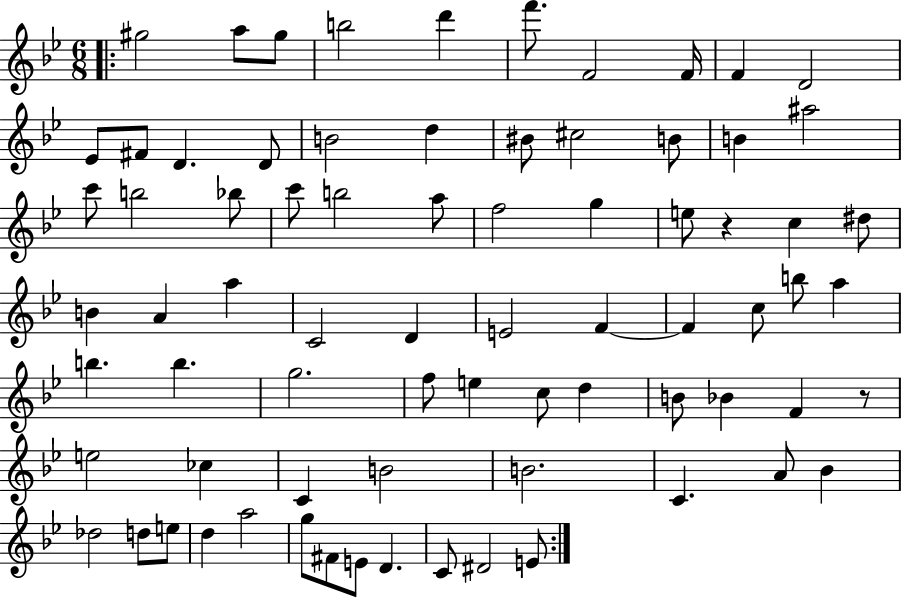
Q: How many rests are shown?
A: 2